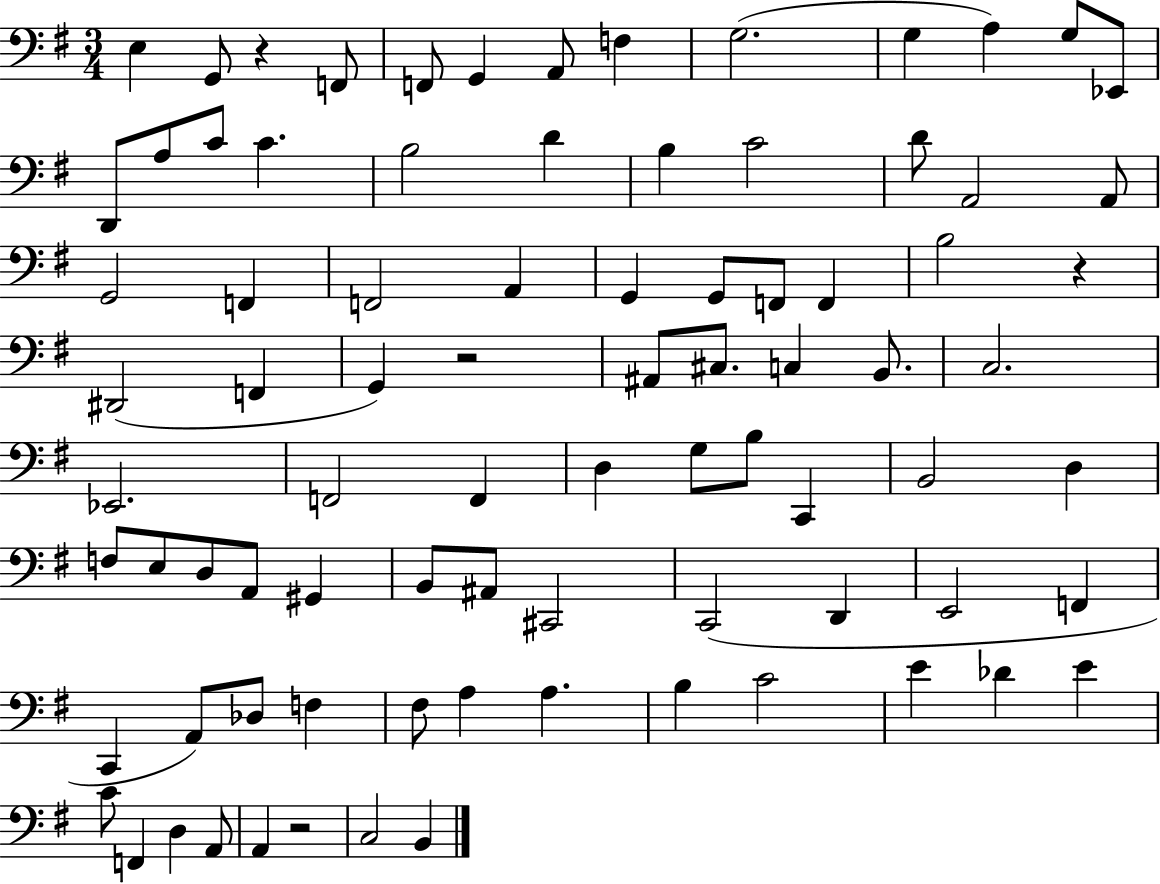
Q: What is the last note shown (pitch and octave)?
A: B2